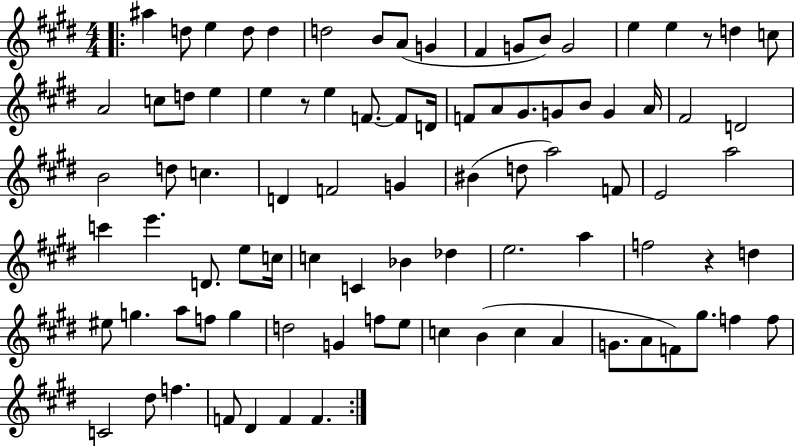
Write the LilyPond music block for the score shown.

{
  \clef treble
  \numericTimeSignature
  \time 4/4
  \key e \major
  \repeat volta 2 { \bar ".|:" ais''4 d''8 e''4 d''8 d''4 | d''2 b'8 a'8( g'4 | fis'4 g'8 b'8) g'2 | e''4 e''4 r8 d''4 c''8 | \break a'2 c''8 d''8 e''4 | e''4 r8 e''4 f'8.~ f'8 d'16 | f'8 a'8 gis'8. g'8 b'8 g'4 a'16 | fis'2 d'2 | \break b'2 d''8 c''4. | d'4 f'2 g'4 | bis'4( d''8 a''2) f'8 | e'2 a''2 | \break c'''4 e'''4. d'8. e''8 c''16 | c''4 c'4 bes'4 des''4 | e''2. a''4 | f''2 r4 d''4 | \break eis''8 g''4. a''8 f''8 g''4 | d''2 g'4 f''8 e''8 | c''4 b'4( c''4 a'4 | g'8. a'8 f'8) gis''8. f''4 f''8 | \break c'2 dis''8 f''4. | f'8 dis'4 f'4 f'4. | }
}